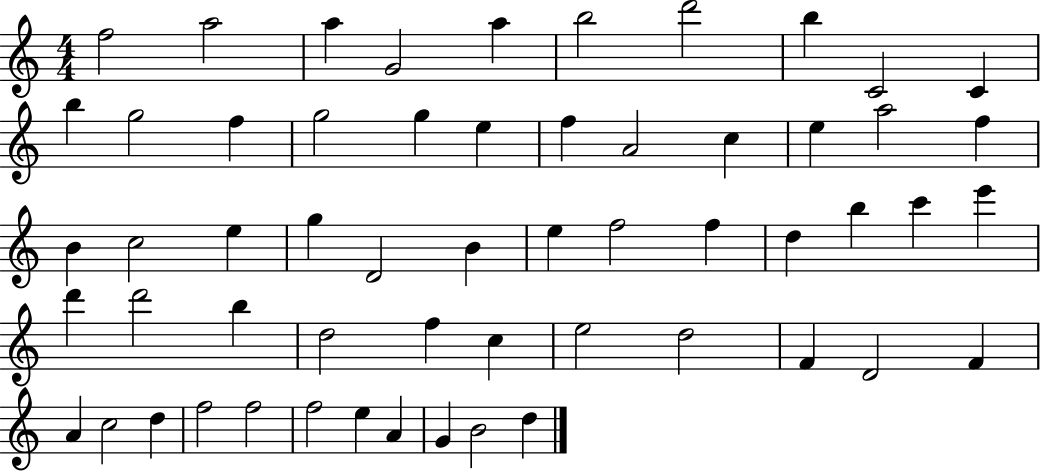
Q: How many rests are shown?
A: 0